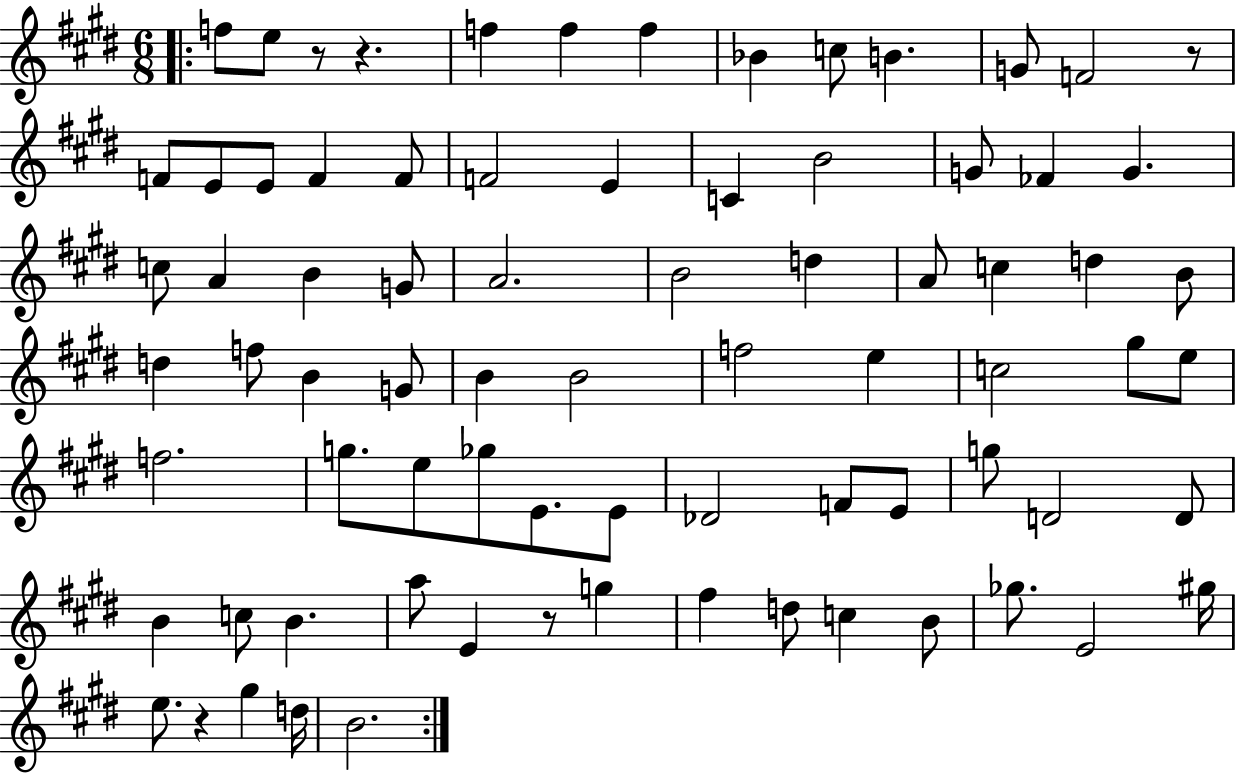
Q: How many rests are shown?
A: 5